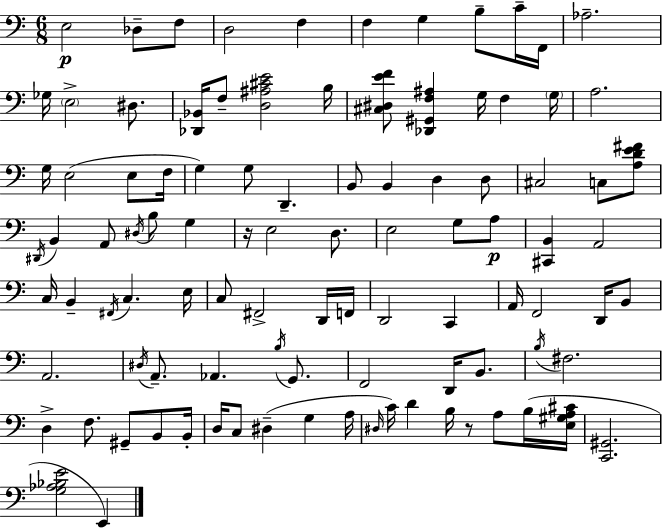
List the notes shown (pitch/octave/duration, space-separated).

E3/h Db3/e F3/e D3/h F3/q F3/q G3/q B3/e C4/s F2/s Ab3/h. Gb3/s E3/h D#3/e. [Db2,Bb2]/s F3/e [D3,A#3,C#4,E4]/h B3/s [C#3,D#3,E4,F4]/e [Db2,G#2,F3,A#3]/q G3/s F3/q G3/s A3/h. G3/s E3/h E3/e F3/s G3/q G3/e D2/q. B2/e B2/q D3/q D3/e C#3/h C3/e [A3,D4,E4,F#4]/e {D#2/s} B2/q A2/e {D#3/s} B3/e G3/q R/s E3/h D3/e. E3/h G3/e A3/e [C#2,B2]/q A2/h C3/s B2/q {F#2/s} C3/q. E3/s C3/e F#2/h D2/s F2/s D2/h C2/q A2/s F2/h D2/s B2/e A2/h. {D#3/s} A2/e. Ab2/q. {B3/s} G2/e. F2/h D2/s B2/e. {B3/s} F#3/h. D3/q F3/e. G#2/e B2/e B2/s D3/s C3/e D#3/q G3/q A3/s {D#3/s} C4/s D4/q B3/s R/e A3/e B3/s [E3,G#3,A3,C#4]/s [C2,G#2]/h. [G3,Ab3,Bb3,E4]/h E2/q